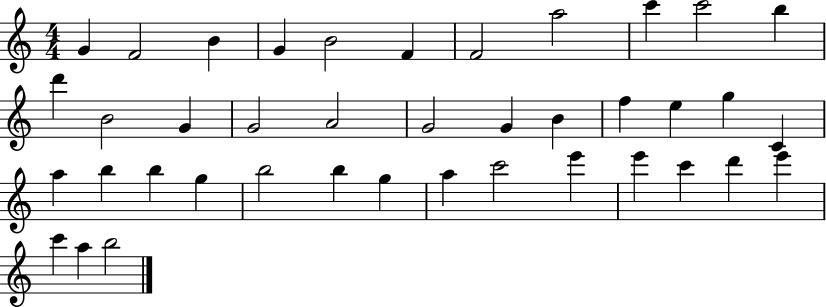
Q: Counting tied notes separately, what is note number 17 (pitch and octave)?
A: G4